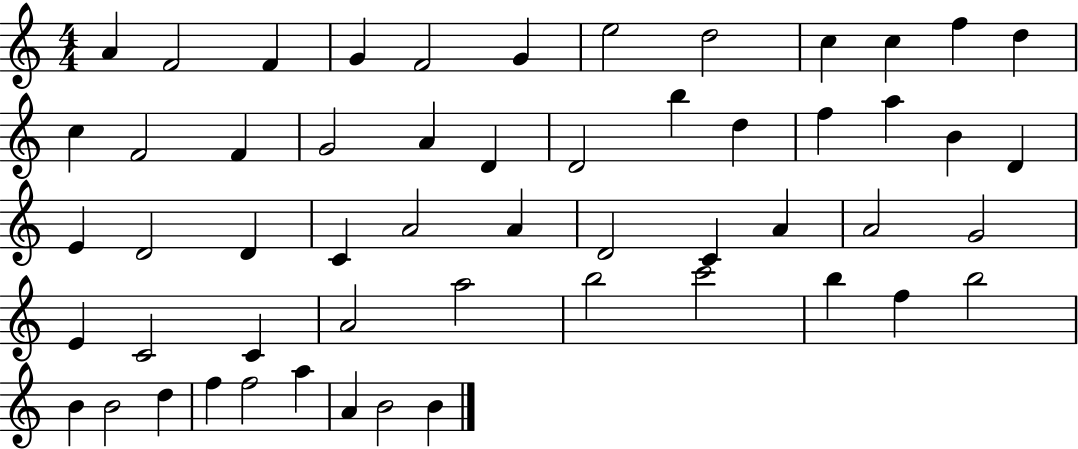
A4/q F4/h F4/q G4/q F4/h G4/q E5/h D5/h C5/q C5/q F5/q D5/q C5/q F4/h F4/q G4/h A4/q D4/q D4/h B5/q D5/q F5/q A5/q B4/q D4/q E4/q D4/h D4/q C4/q A4/h A4/q D4/h C4/q A4/q A4/h G4/h E4/q C4/h C4/q A4/h A5/h B5/h C6/h B5/q F5/q B5/h B4/q B4/h D5/q F5/q F5/h A5/q A4/q B4/h B4/q